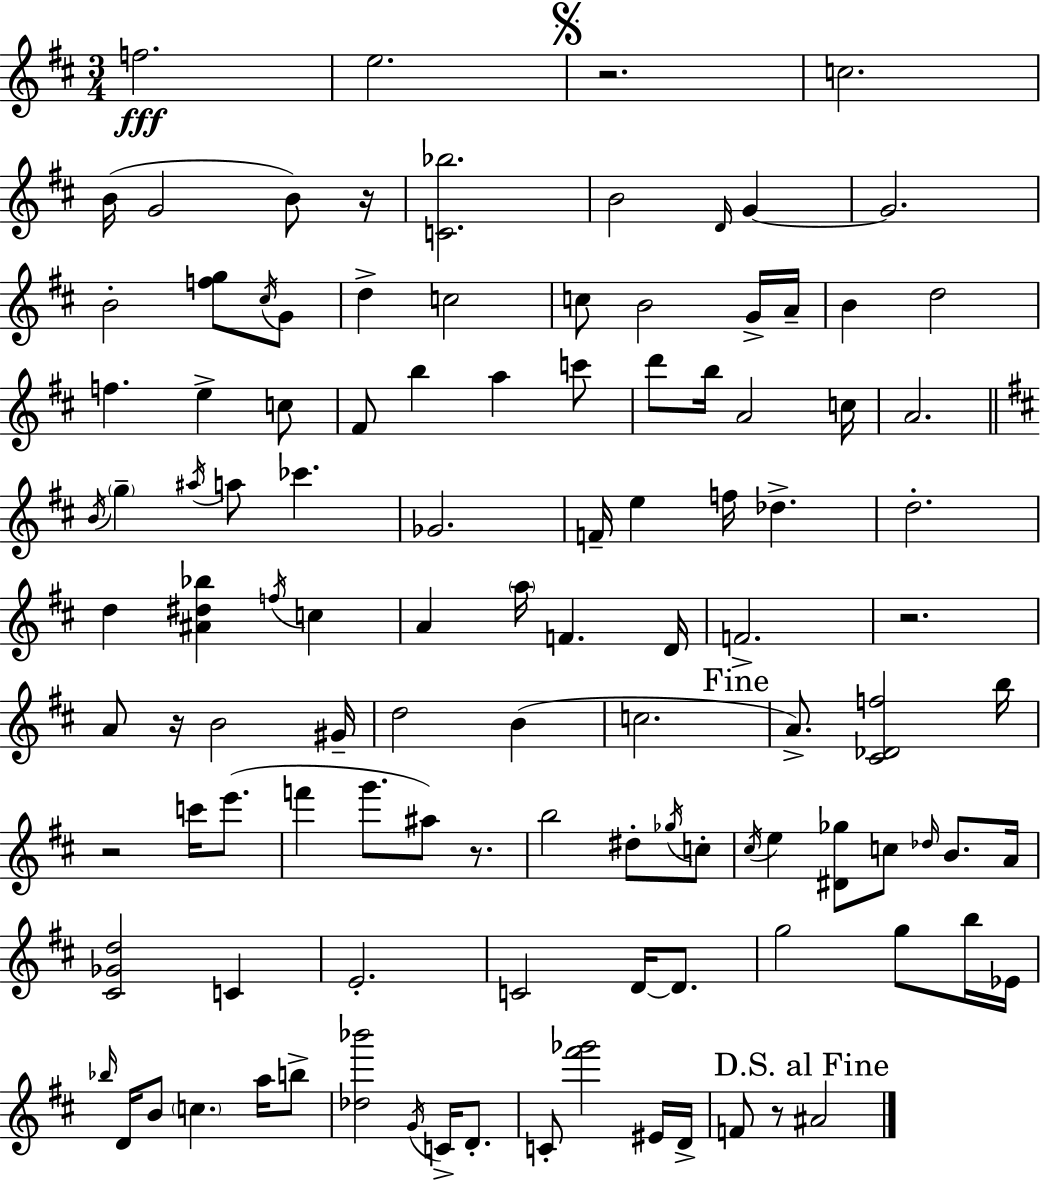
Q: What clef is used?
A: treble